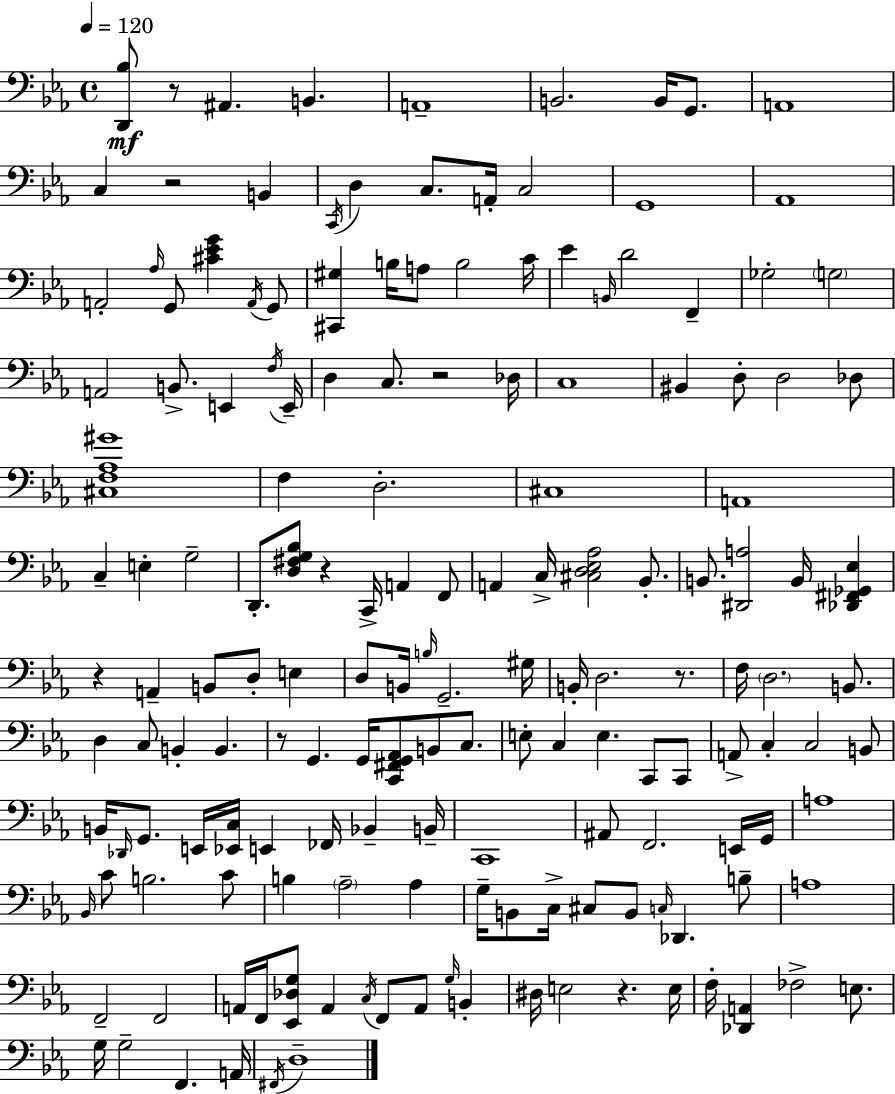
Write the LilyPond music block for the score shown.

{
  \clef bass
  \time 4/4
  \defaultTimeSignature
  \key c \minor
  \tempo 4 = 120
  <d, bes>8\mf r8 ais,4. b,4. | a,1-- | b,2. b,16 g,8. | a,1 | \break c4 r2 b,4 | \acciaccatura { c,16 } d4 c8. a,16-. c2 | g,1 | aes,1 | \break a,2-. \grace { aes16 } g,8 <cis' ees' g'>4 \acciaccatura { a,16 } g,8 | <cis, gis>4 b16 a8 b2 c'16 | ees'4 \grace { b,16 } d'2 f,4-- | ges2-. \parenthesize g2 | \break a,2 b,8.-> e,4 \acciaccatura { f16 } e,16-- | d4 c8. r2 des16 | c1 | bis,4 d8-. d2 des8 | \break <cis f aes gis'>1 | f4 d2.-. | cis1 | a,1 | \break c4-- e4-. g2-- | d,8.-. <d fis g bes>8 r4 c,16-> a,4 f,8 | a,4 c16-> <cis d ees aes>2 bes,8.-. | b,8. <dis, a>2 b,16 <des, fis, ges, ees>4 | \break r4 a,4-- b,8 d8-. e4 | d8 b,16 \grace { b16 } g,2.-- gis16 | b,16-. d2. r8. | f16 \parenthesize d2. b,8. | \break d4 c8 b,4-. b,4. | r8 g,4. g,16 <c, fis, g, aes,>8 b,8 c8. | e8-. c4 e4. c,8 c,8 | a,8-> c4-. c2 b,8 | \break b,16 \grace { des,16 } g,8. e,16 <ees, c>16 e,4 fes,16 bes,4-- b,16-- | c,1 | ais,8 f,2. e,16 g,16 | a1 | \break \grace { bes,16 } c'8 b2. c'8 | b4 \parenthesize aes2-- aes4 | g16-- b,8 c16-> cis8 b,8 \grace { c16 } des,4. b8-- | a1 | \break f,2-- f,2 | a,16 f,16 <ees, des g>8 a,4 \acciaccatura { c16 } f,8 a,8 \grace { g16 } b,4-. | dis16 e2 r4. e16 | f16-. <des, a,>4 fes2-> e8. | \break g16 g2-- f,4. a,16 | \acciaccatura { fis,16 } d1-- | \bar "|."
}